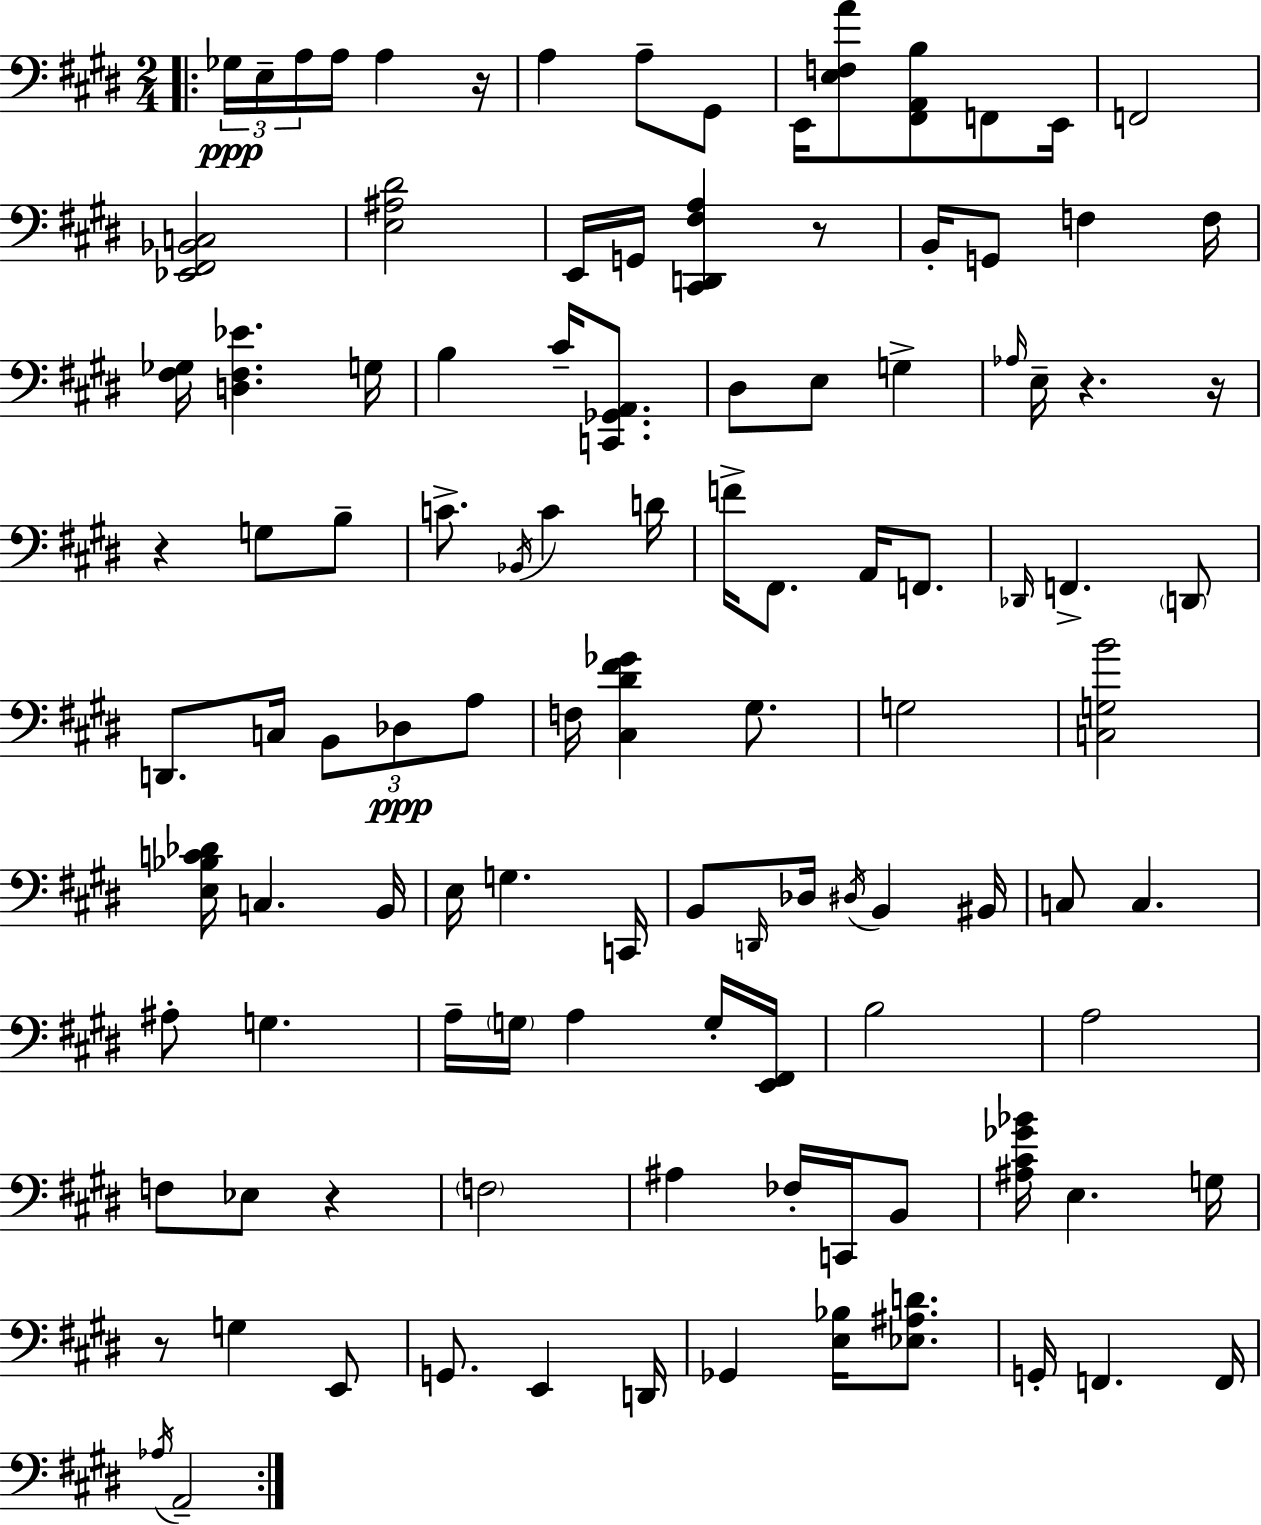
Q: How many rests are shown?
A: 7